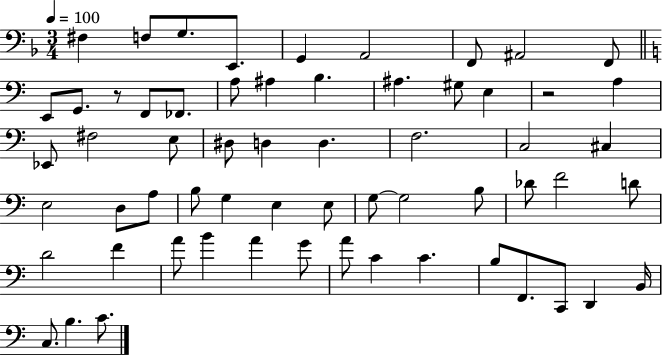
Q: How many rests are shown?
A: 2